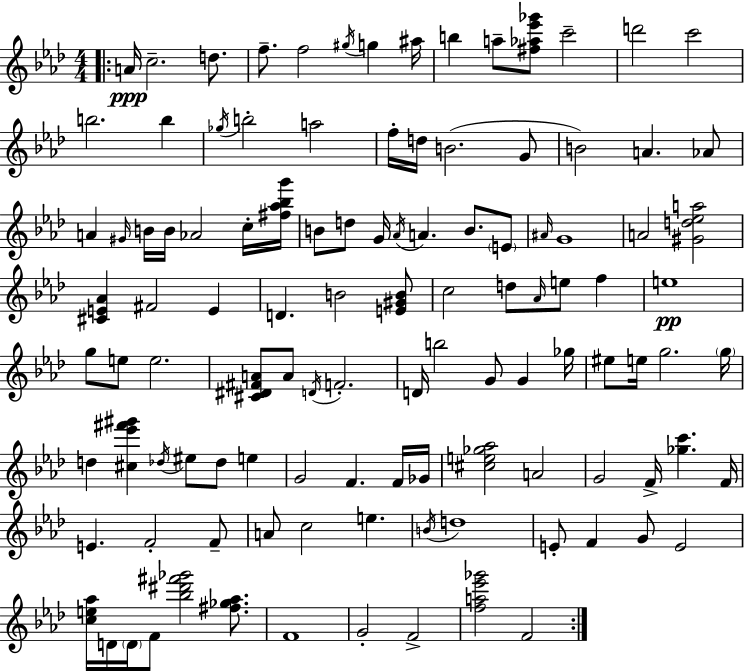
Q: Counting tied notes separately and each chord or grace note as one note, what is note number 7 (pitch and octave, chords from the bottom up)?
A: G5